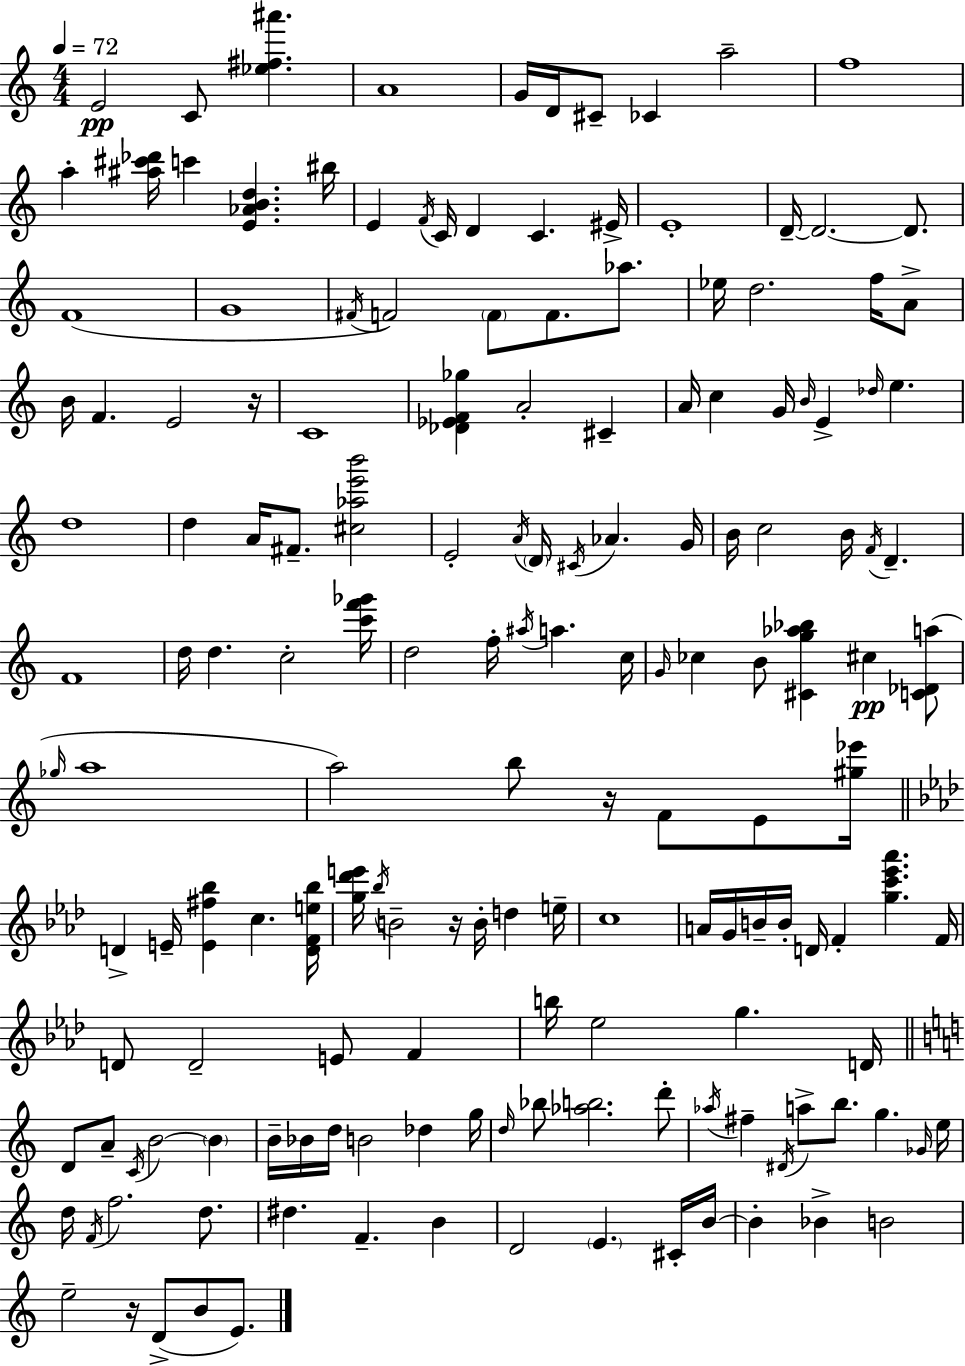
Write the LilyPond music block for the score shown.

{
  \clef treble
  \numericTimeSignature
  \time 4/4
  \key a \minor
  \tempo 4 = 72
  e'2\pp c'8 <ees'' fis'' ais'''>4. | a'1 | g'16 d'16 cis'8-- ces'4 a''2-- | f''1 | \break a''4-. <ais'' cis''' des'''>16 c'''4 <e' aes' b' d''>4. bis''16 | e'4 \acciaccatura { f'16 } c'16 d'4 c'4. eis'16-> | e'1-. | d'16--~ d'2.~ d'8. | \break f'1( | g'1 | \acciaccatura { fis'16 } f'2) \parenthesize f'8 f'8. aes''8. | ees''16 d''2. f''16 a'8-> | \break b'16 f'4. e'2 r16 | c'1 | <des' ees' f' ges''>4 a'2-. cis'4-- | a'16 c''4 g'16 \grace { b'16 } e'4-> \grace { des''16 } e''4. | \break d''1 | d''4 a'16 fis'8.-- <cis'' aes'' e''' b'''>2 | e'2-. \acciaccatura { a'16 } \parenthesize d'16 \acciaccatura { cis'16 } aes'4. g'16 | b'16 c''2 b'16 \acciaccatura { f'16 } d'4.-- | \break f'1 | d''16 d''4. c''2-. <c''' f''' ges'''>16 | d''2 f''16-. \acciaccatura { ais''16 } a''4. c''16 | \grace { g'16 } ces''4 b'8 <cis' g'' aes'' bes''>4 cis''4\pp <c' des' a''>8( | \break \grace { ges''16 } a''1 | a''2) b''8 r16 f'8 e'8 <gis'' ees'''>16 | \bar "||" \break \key aes \major d'4-> e'16-- <e' fis'' bes''>4 c''4. <d' f' e'' bes''>16 | <g'' des''' e'''>16 \acciaccatura { bes''16 } b'2-- r16 b'16-. d''4 e''16-- | c''1 | a'16 g'16 b'16-- b'16-. d'16 f'4-. <g'' c''' ees''' aes'''>4. f'16 | \break d'8 d'2-- e'8 f'4 | b''16 ees''2 g''4. d'16 | \bar "||" \break \key a \minor d'8 a'8-- \acciaccatura { c'16 } b'2~ \parenthesize b'4 | b'16-- bes'16 d''16 b'2 des''4 g''16 | \grace { d''16 } bes''8 <aes'' b''>2. d'''8-. | \acciaccatura { aes''16 } fis''4-- \acciaccatura { dis'16 } a''8-> b''8. g''4. \grace { ges'16 } e''16 | \break d''16 \acciaccatura { f'16 } f''2. d''8. | dis''4. f'4.-- b'4 | d'2 \parenthesize e'4. cis'16-. b'16~ | b'4-. bes'4-> b'2 | \break e''2-- r16 d'8->( b'8 e'8.) | \bar "|."
}